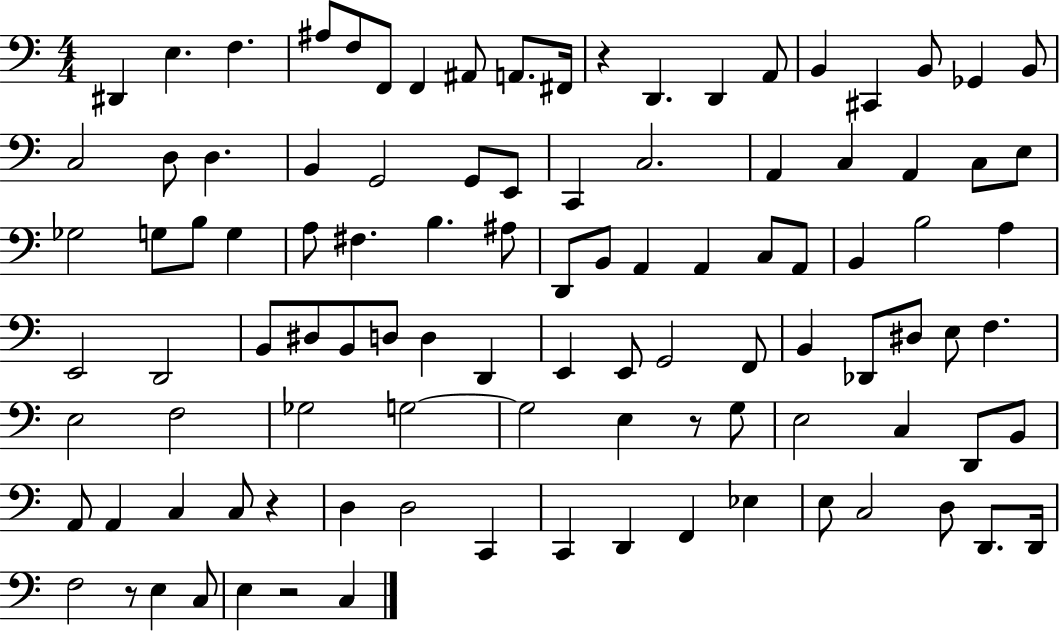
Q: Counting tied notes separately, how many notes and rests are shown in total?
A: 103